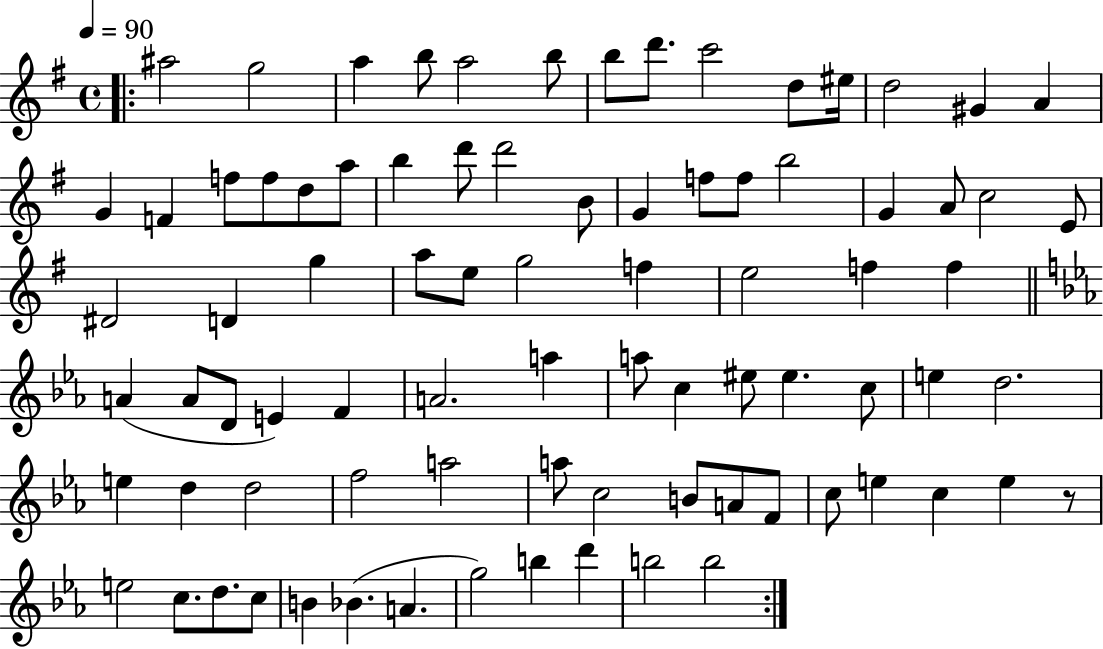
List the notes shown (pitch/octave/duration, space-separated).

A#5/h G5/h A5/q B5/e A5/h B5/e B5/e D6/e. C6/h D5/e E#5/s D5/h G#4/q A4/q G4/q F4/q F5/e F5/e D5/e A5/e B5/q D6/e D6/h B4/e G4/q F5/e F5/e B5/h G4/q A4/e C5/h E4/e D#4/h D4/q G5/q A5/e E5/e G5/h F5/q E5/h F5/q F5/q A4/q A4/e D4/e E4/q F4/q A4/h. A5/q A5/e C5/q E#5/e E#5/q. C5/e E5/q D5/h. E5/q D5/q D5/h F5/h A5/h A5/e C5/h B4/e A4/e F4/e C5/e E5/q C5/q E5/q R/e E5/h C5/e. D5/e. C5/e B4/q Bb4/q. A4/q. G5/h B5/q D6/q B5/h B5/h